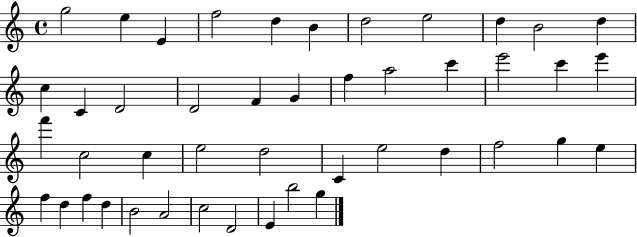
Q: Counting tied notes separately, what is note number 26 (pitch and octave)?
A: C5